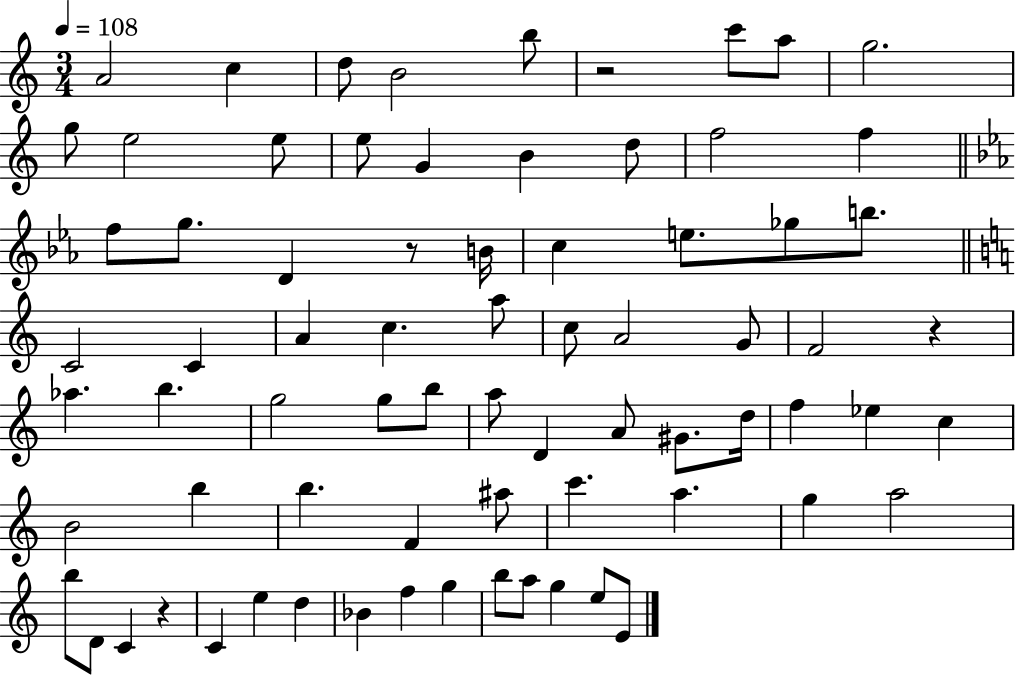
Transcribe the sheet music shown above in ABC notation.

X:1
T:
M:3/4
L:1/8
Q:1/4=108
K:C
A4 c2 | d B4 b | z4 c' a | g6 |
g e4 e | e G2 B2 d | f4 f2 ||
K:Eb
f g3/2 D2 z =B/2 | c2 =e3/2 _g =b3/2 ||
K:C
C4 C2 | A2 c3 a | c A4 G | F4 z2 |
_a3 b3 | g4 g b | a D2 A ^G3/2 d/2 | f2 _e2 c2 |
B4 b2 | b3 F2 ^a | c'3 a3 | g2 a4 |
b D C2 z2 | C2 e2 d2 | _B2 f2 g2 | b a g2 e E |]